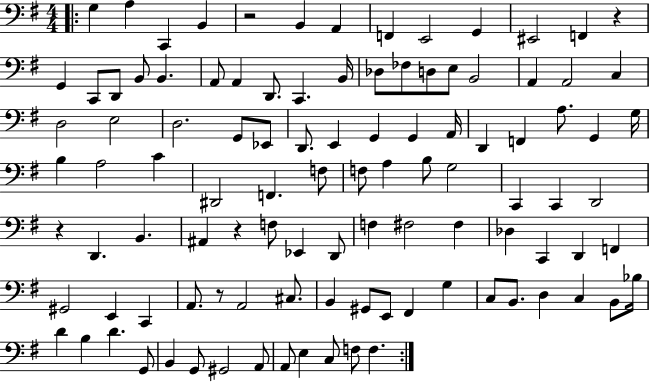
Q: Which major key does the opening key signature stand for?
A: G major